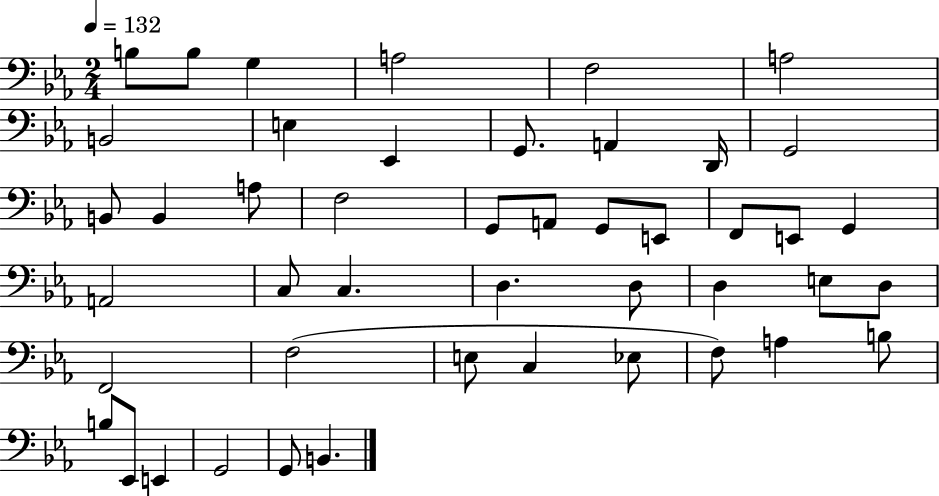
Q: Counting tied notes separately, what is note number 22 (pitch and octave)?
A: F2